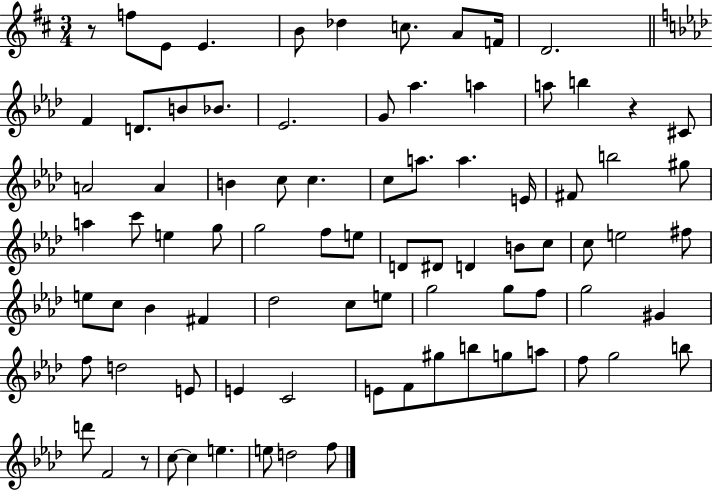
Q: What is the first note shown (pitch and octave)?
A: F5